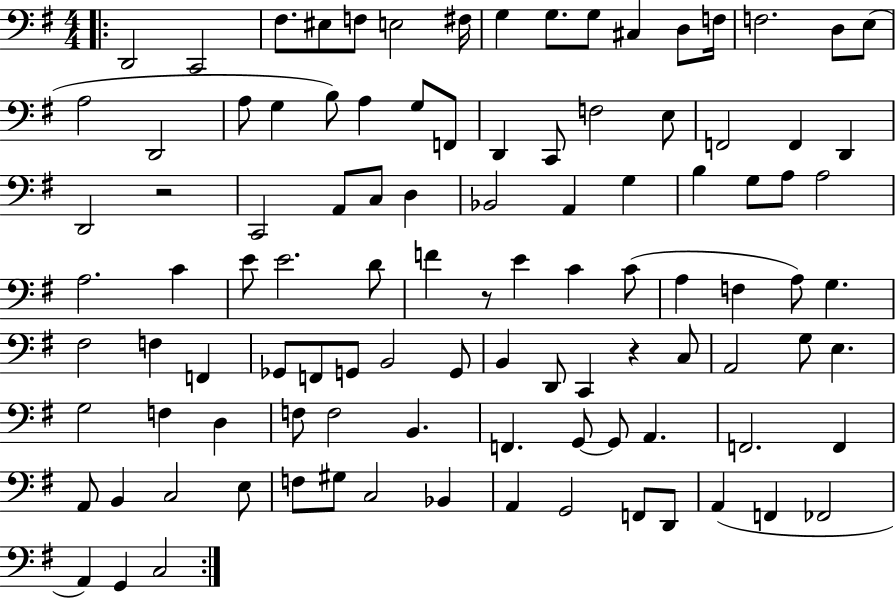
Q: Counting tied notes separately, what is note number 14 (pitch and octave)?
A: F3